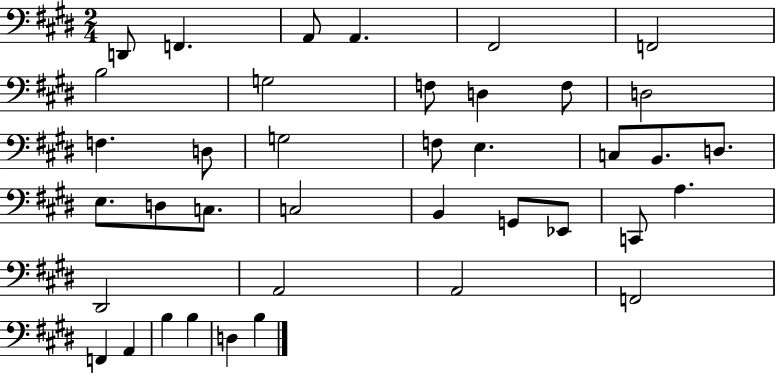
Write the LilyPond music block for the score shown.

{
  \clef bass
  \numericTimeSignature
  \time 2/4
  \key e \major
  d,8 f,4. | a,8 a,4. | fis,2 | f,2 | \break b2 | g2 | f8 d4 f8 | d2 | \break f4. d8 | g2 | f8 e4. | c8 b,8. d8. | \break e8. d8 c8. | c2 | b,4 g,8 ees,8 | c,8 a4. | \break dis,2 | a,2 | a,2 | f,2 | \break f,4 a,4 | b4 b4 | d4 b4 | \bar "|."
}